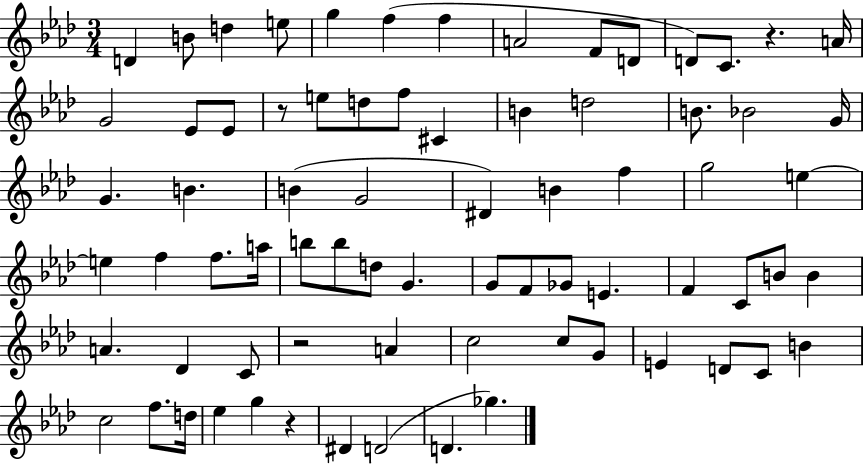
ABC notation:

X:1
T:
M:3/4
L:1/8
K:Ab
=D2 =B =d2 =e | g2 (f2 f2 | =A4 F =D | =D) C3/2 z3 =A/2 |
G4 E E | z =e =d f ^C2 | =B2 =d4 | =B3/2 _B4 G/2 |
G3 =B3 | (=B2 G4 | ^D2) =B2 f2 | g4 =e2- |
=e2 f2 f3/2 =a/2 | =b =b =d G3 | G F _G =E3 | F2 C =B =B2 |
=A3 D2 C | z4 =A2 | c4 c G | =E2 =D C =B2 |
c4 f3/2 =d/2 | e2 g2 z2 | ^D2 (=D4 | =D3 _g3) |]